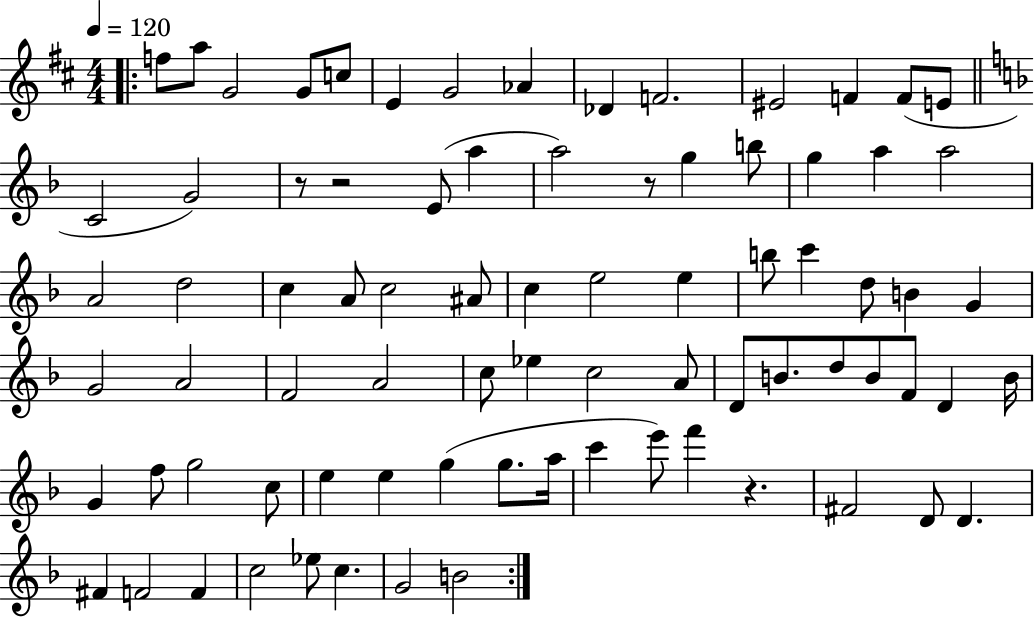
X:1
T:
M:4/4
L:1/8
Q:1/4=120
K:D
|: =f a G4 G =c | E2 G4 _A2 | _D2 =F6 | ^E4 =F2 (=F =E ||
K:F
C4 G4) | z z4 (E a2 | a4) z g2 =b | g2 a2 a4 |
A4 d4 | c2 A c4 ^A | c2 e4 e2 | =b c'2 d =B2 G2 |
G4 A4 | F4 A4 | c _e2 c4 A | D =B3/2 d =B F D2 =B/2 |
G2 f g4 c | e2 e2 (g2 g3/2 a/2 | c'2 e') f'2 z3 | ^F4 D D3 |
^F2 =F4 =F2 | c4 _e c3 | G4 =B4 :|